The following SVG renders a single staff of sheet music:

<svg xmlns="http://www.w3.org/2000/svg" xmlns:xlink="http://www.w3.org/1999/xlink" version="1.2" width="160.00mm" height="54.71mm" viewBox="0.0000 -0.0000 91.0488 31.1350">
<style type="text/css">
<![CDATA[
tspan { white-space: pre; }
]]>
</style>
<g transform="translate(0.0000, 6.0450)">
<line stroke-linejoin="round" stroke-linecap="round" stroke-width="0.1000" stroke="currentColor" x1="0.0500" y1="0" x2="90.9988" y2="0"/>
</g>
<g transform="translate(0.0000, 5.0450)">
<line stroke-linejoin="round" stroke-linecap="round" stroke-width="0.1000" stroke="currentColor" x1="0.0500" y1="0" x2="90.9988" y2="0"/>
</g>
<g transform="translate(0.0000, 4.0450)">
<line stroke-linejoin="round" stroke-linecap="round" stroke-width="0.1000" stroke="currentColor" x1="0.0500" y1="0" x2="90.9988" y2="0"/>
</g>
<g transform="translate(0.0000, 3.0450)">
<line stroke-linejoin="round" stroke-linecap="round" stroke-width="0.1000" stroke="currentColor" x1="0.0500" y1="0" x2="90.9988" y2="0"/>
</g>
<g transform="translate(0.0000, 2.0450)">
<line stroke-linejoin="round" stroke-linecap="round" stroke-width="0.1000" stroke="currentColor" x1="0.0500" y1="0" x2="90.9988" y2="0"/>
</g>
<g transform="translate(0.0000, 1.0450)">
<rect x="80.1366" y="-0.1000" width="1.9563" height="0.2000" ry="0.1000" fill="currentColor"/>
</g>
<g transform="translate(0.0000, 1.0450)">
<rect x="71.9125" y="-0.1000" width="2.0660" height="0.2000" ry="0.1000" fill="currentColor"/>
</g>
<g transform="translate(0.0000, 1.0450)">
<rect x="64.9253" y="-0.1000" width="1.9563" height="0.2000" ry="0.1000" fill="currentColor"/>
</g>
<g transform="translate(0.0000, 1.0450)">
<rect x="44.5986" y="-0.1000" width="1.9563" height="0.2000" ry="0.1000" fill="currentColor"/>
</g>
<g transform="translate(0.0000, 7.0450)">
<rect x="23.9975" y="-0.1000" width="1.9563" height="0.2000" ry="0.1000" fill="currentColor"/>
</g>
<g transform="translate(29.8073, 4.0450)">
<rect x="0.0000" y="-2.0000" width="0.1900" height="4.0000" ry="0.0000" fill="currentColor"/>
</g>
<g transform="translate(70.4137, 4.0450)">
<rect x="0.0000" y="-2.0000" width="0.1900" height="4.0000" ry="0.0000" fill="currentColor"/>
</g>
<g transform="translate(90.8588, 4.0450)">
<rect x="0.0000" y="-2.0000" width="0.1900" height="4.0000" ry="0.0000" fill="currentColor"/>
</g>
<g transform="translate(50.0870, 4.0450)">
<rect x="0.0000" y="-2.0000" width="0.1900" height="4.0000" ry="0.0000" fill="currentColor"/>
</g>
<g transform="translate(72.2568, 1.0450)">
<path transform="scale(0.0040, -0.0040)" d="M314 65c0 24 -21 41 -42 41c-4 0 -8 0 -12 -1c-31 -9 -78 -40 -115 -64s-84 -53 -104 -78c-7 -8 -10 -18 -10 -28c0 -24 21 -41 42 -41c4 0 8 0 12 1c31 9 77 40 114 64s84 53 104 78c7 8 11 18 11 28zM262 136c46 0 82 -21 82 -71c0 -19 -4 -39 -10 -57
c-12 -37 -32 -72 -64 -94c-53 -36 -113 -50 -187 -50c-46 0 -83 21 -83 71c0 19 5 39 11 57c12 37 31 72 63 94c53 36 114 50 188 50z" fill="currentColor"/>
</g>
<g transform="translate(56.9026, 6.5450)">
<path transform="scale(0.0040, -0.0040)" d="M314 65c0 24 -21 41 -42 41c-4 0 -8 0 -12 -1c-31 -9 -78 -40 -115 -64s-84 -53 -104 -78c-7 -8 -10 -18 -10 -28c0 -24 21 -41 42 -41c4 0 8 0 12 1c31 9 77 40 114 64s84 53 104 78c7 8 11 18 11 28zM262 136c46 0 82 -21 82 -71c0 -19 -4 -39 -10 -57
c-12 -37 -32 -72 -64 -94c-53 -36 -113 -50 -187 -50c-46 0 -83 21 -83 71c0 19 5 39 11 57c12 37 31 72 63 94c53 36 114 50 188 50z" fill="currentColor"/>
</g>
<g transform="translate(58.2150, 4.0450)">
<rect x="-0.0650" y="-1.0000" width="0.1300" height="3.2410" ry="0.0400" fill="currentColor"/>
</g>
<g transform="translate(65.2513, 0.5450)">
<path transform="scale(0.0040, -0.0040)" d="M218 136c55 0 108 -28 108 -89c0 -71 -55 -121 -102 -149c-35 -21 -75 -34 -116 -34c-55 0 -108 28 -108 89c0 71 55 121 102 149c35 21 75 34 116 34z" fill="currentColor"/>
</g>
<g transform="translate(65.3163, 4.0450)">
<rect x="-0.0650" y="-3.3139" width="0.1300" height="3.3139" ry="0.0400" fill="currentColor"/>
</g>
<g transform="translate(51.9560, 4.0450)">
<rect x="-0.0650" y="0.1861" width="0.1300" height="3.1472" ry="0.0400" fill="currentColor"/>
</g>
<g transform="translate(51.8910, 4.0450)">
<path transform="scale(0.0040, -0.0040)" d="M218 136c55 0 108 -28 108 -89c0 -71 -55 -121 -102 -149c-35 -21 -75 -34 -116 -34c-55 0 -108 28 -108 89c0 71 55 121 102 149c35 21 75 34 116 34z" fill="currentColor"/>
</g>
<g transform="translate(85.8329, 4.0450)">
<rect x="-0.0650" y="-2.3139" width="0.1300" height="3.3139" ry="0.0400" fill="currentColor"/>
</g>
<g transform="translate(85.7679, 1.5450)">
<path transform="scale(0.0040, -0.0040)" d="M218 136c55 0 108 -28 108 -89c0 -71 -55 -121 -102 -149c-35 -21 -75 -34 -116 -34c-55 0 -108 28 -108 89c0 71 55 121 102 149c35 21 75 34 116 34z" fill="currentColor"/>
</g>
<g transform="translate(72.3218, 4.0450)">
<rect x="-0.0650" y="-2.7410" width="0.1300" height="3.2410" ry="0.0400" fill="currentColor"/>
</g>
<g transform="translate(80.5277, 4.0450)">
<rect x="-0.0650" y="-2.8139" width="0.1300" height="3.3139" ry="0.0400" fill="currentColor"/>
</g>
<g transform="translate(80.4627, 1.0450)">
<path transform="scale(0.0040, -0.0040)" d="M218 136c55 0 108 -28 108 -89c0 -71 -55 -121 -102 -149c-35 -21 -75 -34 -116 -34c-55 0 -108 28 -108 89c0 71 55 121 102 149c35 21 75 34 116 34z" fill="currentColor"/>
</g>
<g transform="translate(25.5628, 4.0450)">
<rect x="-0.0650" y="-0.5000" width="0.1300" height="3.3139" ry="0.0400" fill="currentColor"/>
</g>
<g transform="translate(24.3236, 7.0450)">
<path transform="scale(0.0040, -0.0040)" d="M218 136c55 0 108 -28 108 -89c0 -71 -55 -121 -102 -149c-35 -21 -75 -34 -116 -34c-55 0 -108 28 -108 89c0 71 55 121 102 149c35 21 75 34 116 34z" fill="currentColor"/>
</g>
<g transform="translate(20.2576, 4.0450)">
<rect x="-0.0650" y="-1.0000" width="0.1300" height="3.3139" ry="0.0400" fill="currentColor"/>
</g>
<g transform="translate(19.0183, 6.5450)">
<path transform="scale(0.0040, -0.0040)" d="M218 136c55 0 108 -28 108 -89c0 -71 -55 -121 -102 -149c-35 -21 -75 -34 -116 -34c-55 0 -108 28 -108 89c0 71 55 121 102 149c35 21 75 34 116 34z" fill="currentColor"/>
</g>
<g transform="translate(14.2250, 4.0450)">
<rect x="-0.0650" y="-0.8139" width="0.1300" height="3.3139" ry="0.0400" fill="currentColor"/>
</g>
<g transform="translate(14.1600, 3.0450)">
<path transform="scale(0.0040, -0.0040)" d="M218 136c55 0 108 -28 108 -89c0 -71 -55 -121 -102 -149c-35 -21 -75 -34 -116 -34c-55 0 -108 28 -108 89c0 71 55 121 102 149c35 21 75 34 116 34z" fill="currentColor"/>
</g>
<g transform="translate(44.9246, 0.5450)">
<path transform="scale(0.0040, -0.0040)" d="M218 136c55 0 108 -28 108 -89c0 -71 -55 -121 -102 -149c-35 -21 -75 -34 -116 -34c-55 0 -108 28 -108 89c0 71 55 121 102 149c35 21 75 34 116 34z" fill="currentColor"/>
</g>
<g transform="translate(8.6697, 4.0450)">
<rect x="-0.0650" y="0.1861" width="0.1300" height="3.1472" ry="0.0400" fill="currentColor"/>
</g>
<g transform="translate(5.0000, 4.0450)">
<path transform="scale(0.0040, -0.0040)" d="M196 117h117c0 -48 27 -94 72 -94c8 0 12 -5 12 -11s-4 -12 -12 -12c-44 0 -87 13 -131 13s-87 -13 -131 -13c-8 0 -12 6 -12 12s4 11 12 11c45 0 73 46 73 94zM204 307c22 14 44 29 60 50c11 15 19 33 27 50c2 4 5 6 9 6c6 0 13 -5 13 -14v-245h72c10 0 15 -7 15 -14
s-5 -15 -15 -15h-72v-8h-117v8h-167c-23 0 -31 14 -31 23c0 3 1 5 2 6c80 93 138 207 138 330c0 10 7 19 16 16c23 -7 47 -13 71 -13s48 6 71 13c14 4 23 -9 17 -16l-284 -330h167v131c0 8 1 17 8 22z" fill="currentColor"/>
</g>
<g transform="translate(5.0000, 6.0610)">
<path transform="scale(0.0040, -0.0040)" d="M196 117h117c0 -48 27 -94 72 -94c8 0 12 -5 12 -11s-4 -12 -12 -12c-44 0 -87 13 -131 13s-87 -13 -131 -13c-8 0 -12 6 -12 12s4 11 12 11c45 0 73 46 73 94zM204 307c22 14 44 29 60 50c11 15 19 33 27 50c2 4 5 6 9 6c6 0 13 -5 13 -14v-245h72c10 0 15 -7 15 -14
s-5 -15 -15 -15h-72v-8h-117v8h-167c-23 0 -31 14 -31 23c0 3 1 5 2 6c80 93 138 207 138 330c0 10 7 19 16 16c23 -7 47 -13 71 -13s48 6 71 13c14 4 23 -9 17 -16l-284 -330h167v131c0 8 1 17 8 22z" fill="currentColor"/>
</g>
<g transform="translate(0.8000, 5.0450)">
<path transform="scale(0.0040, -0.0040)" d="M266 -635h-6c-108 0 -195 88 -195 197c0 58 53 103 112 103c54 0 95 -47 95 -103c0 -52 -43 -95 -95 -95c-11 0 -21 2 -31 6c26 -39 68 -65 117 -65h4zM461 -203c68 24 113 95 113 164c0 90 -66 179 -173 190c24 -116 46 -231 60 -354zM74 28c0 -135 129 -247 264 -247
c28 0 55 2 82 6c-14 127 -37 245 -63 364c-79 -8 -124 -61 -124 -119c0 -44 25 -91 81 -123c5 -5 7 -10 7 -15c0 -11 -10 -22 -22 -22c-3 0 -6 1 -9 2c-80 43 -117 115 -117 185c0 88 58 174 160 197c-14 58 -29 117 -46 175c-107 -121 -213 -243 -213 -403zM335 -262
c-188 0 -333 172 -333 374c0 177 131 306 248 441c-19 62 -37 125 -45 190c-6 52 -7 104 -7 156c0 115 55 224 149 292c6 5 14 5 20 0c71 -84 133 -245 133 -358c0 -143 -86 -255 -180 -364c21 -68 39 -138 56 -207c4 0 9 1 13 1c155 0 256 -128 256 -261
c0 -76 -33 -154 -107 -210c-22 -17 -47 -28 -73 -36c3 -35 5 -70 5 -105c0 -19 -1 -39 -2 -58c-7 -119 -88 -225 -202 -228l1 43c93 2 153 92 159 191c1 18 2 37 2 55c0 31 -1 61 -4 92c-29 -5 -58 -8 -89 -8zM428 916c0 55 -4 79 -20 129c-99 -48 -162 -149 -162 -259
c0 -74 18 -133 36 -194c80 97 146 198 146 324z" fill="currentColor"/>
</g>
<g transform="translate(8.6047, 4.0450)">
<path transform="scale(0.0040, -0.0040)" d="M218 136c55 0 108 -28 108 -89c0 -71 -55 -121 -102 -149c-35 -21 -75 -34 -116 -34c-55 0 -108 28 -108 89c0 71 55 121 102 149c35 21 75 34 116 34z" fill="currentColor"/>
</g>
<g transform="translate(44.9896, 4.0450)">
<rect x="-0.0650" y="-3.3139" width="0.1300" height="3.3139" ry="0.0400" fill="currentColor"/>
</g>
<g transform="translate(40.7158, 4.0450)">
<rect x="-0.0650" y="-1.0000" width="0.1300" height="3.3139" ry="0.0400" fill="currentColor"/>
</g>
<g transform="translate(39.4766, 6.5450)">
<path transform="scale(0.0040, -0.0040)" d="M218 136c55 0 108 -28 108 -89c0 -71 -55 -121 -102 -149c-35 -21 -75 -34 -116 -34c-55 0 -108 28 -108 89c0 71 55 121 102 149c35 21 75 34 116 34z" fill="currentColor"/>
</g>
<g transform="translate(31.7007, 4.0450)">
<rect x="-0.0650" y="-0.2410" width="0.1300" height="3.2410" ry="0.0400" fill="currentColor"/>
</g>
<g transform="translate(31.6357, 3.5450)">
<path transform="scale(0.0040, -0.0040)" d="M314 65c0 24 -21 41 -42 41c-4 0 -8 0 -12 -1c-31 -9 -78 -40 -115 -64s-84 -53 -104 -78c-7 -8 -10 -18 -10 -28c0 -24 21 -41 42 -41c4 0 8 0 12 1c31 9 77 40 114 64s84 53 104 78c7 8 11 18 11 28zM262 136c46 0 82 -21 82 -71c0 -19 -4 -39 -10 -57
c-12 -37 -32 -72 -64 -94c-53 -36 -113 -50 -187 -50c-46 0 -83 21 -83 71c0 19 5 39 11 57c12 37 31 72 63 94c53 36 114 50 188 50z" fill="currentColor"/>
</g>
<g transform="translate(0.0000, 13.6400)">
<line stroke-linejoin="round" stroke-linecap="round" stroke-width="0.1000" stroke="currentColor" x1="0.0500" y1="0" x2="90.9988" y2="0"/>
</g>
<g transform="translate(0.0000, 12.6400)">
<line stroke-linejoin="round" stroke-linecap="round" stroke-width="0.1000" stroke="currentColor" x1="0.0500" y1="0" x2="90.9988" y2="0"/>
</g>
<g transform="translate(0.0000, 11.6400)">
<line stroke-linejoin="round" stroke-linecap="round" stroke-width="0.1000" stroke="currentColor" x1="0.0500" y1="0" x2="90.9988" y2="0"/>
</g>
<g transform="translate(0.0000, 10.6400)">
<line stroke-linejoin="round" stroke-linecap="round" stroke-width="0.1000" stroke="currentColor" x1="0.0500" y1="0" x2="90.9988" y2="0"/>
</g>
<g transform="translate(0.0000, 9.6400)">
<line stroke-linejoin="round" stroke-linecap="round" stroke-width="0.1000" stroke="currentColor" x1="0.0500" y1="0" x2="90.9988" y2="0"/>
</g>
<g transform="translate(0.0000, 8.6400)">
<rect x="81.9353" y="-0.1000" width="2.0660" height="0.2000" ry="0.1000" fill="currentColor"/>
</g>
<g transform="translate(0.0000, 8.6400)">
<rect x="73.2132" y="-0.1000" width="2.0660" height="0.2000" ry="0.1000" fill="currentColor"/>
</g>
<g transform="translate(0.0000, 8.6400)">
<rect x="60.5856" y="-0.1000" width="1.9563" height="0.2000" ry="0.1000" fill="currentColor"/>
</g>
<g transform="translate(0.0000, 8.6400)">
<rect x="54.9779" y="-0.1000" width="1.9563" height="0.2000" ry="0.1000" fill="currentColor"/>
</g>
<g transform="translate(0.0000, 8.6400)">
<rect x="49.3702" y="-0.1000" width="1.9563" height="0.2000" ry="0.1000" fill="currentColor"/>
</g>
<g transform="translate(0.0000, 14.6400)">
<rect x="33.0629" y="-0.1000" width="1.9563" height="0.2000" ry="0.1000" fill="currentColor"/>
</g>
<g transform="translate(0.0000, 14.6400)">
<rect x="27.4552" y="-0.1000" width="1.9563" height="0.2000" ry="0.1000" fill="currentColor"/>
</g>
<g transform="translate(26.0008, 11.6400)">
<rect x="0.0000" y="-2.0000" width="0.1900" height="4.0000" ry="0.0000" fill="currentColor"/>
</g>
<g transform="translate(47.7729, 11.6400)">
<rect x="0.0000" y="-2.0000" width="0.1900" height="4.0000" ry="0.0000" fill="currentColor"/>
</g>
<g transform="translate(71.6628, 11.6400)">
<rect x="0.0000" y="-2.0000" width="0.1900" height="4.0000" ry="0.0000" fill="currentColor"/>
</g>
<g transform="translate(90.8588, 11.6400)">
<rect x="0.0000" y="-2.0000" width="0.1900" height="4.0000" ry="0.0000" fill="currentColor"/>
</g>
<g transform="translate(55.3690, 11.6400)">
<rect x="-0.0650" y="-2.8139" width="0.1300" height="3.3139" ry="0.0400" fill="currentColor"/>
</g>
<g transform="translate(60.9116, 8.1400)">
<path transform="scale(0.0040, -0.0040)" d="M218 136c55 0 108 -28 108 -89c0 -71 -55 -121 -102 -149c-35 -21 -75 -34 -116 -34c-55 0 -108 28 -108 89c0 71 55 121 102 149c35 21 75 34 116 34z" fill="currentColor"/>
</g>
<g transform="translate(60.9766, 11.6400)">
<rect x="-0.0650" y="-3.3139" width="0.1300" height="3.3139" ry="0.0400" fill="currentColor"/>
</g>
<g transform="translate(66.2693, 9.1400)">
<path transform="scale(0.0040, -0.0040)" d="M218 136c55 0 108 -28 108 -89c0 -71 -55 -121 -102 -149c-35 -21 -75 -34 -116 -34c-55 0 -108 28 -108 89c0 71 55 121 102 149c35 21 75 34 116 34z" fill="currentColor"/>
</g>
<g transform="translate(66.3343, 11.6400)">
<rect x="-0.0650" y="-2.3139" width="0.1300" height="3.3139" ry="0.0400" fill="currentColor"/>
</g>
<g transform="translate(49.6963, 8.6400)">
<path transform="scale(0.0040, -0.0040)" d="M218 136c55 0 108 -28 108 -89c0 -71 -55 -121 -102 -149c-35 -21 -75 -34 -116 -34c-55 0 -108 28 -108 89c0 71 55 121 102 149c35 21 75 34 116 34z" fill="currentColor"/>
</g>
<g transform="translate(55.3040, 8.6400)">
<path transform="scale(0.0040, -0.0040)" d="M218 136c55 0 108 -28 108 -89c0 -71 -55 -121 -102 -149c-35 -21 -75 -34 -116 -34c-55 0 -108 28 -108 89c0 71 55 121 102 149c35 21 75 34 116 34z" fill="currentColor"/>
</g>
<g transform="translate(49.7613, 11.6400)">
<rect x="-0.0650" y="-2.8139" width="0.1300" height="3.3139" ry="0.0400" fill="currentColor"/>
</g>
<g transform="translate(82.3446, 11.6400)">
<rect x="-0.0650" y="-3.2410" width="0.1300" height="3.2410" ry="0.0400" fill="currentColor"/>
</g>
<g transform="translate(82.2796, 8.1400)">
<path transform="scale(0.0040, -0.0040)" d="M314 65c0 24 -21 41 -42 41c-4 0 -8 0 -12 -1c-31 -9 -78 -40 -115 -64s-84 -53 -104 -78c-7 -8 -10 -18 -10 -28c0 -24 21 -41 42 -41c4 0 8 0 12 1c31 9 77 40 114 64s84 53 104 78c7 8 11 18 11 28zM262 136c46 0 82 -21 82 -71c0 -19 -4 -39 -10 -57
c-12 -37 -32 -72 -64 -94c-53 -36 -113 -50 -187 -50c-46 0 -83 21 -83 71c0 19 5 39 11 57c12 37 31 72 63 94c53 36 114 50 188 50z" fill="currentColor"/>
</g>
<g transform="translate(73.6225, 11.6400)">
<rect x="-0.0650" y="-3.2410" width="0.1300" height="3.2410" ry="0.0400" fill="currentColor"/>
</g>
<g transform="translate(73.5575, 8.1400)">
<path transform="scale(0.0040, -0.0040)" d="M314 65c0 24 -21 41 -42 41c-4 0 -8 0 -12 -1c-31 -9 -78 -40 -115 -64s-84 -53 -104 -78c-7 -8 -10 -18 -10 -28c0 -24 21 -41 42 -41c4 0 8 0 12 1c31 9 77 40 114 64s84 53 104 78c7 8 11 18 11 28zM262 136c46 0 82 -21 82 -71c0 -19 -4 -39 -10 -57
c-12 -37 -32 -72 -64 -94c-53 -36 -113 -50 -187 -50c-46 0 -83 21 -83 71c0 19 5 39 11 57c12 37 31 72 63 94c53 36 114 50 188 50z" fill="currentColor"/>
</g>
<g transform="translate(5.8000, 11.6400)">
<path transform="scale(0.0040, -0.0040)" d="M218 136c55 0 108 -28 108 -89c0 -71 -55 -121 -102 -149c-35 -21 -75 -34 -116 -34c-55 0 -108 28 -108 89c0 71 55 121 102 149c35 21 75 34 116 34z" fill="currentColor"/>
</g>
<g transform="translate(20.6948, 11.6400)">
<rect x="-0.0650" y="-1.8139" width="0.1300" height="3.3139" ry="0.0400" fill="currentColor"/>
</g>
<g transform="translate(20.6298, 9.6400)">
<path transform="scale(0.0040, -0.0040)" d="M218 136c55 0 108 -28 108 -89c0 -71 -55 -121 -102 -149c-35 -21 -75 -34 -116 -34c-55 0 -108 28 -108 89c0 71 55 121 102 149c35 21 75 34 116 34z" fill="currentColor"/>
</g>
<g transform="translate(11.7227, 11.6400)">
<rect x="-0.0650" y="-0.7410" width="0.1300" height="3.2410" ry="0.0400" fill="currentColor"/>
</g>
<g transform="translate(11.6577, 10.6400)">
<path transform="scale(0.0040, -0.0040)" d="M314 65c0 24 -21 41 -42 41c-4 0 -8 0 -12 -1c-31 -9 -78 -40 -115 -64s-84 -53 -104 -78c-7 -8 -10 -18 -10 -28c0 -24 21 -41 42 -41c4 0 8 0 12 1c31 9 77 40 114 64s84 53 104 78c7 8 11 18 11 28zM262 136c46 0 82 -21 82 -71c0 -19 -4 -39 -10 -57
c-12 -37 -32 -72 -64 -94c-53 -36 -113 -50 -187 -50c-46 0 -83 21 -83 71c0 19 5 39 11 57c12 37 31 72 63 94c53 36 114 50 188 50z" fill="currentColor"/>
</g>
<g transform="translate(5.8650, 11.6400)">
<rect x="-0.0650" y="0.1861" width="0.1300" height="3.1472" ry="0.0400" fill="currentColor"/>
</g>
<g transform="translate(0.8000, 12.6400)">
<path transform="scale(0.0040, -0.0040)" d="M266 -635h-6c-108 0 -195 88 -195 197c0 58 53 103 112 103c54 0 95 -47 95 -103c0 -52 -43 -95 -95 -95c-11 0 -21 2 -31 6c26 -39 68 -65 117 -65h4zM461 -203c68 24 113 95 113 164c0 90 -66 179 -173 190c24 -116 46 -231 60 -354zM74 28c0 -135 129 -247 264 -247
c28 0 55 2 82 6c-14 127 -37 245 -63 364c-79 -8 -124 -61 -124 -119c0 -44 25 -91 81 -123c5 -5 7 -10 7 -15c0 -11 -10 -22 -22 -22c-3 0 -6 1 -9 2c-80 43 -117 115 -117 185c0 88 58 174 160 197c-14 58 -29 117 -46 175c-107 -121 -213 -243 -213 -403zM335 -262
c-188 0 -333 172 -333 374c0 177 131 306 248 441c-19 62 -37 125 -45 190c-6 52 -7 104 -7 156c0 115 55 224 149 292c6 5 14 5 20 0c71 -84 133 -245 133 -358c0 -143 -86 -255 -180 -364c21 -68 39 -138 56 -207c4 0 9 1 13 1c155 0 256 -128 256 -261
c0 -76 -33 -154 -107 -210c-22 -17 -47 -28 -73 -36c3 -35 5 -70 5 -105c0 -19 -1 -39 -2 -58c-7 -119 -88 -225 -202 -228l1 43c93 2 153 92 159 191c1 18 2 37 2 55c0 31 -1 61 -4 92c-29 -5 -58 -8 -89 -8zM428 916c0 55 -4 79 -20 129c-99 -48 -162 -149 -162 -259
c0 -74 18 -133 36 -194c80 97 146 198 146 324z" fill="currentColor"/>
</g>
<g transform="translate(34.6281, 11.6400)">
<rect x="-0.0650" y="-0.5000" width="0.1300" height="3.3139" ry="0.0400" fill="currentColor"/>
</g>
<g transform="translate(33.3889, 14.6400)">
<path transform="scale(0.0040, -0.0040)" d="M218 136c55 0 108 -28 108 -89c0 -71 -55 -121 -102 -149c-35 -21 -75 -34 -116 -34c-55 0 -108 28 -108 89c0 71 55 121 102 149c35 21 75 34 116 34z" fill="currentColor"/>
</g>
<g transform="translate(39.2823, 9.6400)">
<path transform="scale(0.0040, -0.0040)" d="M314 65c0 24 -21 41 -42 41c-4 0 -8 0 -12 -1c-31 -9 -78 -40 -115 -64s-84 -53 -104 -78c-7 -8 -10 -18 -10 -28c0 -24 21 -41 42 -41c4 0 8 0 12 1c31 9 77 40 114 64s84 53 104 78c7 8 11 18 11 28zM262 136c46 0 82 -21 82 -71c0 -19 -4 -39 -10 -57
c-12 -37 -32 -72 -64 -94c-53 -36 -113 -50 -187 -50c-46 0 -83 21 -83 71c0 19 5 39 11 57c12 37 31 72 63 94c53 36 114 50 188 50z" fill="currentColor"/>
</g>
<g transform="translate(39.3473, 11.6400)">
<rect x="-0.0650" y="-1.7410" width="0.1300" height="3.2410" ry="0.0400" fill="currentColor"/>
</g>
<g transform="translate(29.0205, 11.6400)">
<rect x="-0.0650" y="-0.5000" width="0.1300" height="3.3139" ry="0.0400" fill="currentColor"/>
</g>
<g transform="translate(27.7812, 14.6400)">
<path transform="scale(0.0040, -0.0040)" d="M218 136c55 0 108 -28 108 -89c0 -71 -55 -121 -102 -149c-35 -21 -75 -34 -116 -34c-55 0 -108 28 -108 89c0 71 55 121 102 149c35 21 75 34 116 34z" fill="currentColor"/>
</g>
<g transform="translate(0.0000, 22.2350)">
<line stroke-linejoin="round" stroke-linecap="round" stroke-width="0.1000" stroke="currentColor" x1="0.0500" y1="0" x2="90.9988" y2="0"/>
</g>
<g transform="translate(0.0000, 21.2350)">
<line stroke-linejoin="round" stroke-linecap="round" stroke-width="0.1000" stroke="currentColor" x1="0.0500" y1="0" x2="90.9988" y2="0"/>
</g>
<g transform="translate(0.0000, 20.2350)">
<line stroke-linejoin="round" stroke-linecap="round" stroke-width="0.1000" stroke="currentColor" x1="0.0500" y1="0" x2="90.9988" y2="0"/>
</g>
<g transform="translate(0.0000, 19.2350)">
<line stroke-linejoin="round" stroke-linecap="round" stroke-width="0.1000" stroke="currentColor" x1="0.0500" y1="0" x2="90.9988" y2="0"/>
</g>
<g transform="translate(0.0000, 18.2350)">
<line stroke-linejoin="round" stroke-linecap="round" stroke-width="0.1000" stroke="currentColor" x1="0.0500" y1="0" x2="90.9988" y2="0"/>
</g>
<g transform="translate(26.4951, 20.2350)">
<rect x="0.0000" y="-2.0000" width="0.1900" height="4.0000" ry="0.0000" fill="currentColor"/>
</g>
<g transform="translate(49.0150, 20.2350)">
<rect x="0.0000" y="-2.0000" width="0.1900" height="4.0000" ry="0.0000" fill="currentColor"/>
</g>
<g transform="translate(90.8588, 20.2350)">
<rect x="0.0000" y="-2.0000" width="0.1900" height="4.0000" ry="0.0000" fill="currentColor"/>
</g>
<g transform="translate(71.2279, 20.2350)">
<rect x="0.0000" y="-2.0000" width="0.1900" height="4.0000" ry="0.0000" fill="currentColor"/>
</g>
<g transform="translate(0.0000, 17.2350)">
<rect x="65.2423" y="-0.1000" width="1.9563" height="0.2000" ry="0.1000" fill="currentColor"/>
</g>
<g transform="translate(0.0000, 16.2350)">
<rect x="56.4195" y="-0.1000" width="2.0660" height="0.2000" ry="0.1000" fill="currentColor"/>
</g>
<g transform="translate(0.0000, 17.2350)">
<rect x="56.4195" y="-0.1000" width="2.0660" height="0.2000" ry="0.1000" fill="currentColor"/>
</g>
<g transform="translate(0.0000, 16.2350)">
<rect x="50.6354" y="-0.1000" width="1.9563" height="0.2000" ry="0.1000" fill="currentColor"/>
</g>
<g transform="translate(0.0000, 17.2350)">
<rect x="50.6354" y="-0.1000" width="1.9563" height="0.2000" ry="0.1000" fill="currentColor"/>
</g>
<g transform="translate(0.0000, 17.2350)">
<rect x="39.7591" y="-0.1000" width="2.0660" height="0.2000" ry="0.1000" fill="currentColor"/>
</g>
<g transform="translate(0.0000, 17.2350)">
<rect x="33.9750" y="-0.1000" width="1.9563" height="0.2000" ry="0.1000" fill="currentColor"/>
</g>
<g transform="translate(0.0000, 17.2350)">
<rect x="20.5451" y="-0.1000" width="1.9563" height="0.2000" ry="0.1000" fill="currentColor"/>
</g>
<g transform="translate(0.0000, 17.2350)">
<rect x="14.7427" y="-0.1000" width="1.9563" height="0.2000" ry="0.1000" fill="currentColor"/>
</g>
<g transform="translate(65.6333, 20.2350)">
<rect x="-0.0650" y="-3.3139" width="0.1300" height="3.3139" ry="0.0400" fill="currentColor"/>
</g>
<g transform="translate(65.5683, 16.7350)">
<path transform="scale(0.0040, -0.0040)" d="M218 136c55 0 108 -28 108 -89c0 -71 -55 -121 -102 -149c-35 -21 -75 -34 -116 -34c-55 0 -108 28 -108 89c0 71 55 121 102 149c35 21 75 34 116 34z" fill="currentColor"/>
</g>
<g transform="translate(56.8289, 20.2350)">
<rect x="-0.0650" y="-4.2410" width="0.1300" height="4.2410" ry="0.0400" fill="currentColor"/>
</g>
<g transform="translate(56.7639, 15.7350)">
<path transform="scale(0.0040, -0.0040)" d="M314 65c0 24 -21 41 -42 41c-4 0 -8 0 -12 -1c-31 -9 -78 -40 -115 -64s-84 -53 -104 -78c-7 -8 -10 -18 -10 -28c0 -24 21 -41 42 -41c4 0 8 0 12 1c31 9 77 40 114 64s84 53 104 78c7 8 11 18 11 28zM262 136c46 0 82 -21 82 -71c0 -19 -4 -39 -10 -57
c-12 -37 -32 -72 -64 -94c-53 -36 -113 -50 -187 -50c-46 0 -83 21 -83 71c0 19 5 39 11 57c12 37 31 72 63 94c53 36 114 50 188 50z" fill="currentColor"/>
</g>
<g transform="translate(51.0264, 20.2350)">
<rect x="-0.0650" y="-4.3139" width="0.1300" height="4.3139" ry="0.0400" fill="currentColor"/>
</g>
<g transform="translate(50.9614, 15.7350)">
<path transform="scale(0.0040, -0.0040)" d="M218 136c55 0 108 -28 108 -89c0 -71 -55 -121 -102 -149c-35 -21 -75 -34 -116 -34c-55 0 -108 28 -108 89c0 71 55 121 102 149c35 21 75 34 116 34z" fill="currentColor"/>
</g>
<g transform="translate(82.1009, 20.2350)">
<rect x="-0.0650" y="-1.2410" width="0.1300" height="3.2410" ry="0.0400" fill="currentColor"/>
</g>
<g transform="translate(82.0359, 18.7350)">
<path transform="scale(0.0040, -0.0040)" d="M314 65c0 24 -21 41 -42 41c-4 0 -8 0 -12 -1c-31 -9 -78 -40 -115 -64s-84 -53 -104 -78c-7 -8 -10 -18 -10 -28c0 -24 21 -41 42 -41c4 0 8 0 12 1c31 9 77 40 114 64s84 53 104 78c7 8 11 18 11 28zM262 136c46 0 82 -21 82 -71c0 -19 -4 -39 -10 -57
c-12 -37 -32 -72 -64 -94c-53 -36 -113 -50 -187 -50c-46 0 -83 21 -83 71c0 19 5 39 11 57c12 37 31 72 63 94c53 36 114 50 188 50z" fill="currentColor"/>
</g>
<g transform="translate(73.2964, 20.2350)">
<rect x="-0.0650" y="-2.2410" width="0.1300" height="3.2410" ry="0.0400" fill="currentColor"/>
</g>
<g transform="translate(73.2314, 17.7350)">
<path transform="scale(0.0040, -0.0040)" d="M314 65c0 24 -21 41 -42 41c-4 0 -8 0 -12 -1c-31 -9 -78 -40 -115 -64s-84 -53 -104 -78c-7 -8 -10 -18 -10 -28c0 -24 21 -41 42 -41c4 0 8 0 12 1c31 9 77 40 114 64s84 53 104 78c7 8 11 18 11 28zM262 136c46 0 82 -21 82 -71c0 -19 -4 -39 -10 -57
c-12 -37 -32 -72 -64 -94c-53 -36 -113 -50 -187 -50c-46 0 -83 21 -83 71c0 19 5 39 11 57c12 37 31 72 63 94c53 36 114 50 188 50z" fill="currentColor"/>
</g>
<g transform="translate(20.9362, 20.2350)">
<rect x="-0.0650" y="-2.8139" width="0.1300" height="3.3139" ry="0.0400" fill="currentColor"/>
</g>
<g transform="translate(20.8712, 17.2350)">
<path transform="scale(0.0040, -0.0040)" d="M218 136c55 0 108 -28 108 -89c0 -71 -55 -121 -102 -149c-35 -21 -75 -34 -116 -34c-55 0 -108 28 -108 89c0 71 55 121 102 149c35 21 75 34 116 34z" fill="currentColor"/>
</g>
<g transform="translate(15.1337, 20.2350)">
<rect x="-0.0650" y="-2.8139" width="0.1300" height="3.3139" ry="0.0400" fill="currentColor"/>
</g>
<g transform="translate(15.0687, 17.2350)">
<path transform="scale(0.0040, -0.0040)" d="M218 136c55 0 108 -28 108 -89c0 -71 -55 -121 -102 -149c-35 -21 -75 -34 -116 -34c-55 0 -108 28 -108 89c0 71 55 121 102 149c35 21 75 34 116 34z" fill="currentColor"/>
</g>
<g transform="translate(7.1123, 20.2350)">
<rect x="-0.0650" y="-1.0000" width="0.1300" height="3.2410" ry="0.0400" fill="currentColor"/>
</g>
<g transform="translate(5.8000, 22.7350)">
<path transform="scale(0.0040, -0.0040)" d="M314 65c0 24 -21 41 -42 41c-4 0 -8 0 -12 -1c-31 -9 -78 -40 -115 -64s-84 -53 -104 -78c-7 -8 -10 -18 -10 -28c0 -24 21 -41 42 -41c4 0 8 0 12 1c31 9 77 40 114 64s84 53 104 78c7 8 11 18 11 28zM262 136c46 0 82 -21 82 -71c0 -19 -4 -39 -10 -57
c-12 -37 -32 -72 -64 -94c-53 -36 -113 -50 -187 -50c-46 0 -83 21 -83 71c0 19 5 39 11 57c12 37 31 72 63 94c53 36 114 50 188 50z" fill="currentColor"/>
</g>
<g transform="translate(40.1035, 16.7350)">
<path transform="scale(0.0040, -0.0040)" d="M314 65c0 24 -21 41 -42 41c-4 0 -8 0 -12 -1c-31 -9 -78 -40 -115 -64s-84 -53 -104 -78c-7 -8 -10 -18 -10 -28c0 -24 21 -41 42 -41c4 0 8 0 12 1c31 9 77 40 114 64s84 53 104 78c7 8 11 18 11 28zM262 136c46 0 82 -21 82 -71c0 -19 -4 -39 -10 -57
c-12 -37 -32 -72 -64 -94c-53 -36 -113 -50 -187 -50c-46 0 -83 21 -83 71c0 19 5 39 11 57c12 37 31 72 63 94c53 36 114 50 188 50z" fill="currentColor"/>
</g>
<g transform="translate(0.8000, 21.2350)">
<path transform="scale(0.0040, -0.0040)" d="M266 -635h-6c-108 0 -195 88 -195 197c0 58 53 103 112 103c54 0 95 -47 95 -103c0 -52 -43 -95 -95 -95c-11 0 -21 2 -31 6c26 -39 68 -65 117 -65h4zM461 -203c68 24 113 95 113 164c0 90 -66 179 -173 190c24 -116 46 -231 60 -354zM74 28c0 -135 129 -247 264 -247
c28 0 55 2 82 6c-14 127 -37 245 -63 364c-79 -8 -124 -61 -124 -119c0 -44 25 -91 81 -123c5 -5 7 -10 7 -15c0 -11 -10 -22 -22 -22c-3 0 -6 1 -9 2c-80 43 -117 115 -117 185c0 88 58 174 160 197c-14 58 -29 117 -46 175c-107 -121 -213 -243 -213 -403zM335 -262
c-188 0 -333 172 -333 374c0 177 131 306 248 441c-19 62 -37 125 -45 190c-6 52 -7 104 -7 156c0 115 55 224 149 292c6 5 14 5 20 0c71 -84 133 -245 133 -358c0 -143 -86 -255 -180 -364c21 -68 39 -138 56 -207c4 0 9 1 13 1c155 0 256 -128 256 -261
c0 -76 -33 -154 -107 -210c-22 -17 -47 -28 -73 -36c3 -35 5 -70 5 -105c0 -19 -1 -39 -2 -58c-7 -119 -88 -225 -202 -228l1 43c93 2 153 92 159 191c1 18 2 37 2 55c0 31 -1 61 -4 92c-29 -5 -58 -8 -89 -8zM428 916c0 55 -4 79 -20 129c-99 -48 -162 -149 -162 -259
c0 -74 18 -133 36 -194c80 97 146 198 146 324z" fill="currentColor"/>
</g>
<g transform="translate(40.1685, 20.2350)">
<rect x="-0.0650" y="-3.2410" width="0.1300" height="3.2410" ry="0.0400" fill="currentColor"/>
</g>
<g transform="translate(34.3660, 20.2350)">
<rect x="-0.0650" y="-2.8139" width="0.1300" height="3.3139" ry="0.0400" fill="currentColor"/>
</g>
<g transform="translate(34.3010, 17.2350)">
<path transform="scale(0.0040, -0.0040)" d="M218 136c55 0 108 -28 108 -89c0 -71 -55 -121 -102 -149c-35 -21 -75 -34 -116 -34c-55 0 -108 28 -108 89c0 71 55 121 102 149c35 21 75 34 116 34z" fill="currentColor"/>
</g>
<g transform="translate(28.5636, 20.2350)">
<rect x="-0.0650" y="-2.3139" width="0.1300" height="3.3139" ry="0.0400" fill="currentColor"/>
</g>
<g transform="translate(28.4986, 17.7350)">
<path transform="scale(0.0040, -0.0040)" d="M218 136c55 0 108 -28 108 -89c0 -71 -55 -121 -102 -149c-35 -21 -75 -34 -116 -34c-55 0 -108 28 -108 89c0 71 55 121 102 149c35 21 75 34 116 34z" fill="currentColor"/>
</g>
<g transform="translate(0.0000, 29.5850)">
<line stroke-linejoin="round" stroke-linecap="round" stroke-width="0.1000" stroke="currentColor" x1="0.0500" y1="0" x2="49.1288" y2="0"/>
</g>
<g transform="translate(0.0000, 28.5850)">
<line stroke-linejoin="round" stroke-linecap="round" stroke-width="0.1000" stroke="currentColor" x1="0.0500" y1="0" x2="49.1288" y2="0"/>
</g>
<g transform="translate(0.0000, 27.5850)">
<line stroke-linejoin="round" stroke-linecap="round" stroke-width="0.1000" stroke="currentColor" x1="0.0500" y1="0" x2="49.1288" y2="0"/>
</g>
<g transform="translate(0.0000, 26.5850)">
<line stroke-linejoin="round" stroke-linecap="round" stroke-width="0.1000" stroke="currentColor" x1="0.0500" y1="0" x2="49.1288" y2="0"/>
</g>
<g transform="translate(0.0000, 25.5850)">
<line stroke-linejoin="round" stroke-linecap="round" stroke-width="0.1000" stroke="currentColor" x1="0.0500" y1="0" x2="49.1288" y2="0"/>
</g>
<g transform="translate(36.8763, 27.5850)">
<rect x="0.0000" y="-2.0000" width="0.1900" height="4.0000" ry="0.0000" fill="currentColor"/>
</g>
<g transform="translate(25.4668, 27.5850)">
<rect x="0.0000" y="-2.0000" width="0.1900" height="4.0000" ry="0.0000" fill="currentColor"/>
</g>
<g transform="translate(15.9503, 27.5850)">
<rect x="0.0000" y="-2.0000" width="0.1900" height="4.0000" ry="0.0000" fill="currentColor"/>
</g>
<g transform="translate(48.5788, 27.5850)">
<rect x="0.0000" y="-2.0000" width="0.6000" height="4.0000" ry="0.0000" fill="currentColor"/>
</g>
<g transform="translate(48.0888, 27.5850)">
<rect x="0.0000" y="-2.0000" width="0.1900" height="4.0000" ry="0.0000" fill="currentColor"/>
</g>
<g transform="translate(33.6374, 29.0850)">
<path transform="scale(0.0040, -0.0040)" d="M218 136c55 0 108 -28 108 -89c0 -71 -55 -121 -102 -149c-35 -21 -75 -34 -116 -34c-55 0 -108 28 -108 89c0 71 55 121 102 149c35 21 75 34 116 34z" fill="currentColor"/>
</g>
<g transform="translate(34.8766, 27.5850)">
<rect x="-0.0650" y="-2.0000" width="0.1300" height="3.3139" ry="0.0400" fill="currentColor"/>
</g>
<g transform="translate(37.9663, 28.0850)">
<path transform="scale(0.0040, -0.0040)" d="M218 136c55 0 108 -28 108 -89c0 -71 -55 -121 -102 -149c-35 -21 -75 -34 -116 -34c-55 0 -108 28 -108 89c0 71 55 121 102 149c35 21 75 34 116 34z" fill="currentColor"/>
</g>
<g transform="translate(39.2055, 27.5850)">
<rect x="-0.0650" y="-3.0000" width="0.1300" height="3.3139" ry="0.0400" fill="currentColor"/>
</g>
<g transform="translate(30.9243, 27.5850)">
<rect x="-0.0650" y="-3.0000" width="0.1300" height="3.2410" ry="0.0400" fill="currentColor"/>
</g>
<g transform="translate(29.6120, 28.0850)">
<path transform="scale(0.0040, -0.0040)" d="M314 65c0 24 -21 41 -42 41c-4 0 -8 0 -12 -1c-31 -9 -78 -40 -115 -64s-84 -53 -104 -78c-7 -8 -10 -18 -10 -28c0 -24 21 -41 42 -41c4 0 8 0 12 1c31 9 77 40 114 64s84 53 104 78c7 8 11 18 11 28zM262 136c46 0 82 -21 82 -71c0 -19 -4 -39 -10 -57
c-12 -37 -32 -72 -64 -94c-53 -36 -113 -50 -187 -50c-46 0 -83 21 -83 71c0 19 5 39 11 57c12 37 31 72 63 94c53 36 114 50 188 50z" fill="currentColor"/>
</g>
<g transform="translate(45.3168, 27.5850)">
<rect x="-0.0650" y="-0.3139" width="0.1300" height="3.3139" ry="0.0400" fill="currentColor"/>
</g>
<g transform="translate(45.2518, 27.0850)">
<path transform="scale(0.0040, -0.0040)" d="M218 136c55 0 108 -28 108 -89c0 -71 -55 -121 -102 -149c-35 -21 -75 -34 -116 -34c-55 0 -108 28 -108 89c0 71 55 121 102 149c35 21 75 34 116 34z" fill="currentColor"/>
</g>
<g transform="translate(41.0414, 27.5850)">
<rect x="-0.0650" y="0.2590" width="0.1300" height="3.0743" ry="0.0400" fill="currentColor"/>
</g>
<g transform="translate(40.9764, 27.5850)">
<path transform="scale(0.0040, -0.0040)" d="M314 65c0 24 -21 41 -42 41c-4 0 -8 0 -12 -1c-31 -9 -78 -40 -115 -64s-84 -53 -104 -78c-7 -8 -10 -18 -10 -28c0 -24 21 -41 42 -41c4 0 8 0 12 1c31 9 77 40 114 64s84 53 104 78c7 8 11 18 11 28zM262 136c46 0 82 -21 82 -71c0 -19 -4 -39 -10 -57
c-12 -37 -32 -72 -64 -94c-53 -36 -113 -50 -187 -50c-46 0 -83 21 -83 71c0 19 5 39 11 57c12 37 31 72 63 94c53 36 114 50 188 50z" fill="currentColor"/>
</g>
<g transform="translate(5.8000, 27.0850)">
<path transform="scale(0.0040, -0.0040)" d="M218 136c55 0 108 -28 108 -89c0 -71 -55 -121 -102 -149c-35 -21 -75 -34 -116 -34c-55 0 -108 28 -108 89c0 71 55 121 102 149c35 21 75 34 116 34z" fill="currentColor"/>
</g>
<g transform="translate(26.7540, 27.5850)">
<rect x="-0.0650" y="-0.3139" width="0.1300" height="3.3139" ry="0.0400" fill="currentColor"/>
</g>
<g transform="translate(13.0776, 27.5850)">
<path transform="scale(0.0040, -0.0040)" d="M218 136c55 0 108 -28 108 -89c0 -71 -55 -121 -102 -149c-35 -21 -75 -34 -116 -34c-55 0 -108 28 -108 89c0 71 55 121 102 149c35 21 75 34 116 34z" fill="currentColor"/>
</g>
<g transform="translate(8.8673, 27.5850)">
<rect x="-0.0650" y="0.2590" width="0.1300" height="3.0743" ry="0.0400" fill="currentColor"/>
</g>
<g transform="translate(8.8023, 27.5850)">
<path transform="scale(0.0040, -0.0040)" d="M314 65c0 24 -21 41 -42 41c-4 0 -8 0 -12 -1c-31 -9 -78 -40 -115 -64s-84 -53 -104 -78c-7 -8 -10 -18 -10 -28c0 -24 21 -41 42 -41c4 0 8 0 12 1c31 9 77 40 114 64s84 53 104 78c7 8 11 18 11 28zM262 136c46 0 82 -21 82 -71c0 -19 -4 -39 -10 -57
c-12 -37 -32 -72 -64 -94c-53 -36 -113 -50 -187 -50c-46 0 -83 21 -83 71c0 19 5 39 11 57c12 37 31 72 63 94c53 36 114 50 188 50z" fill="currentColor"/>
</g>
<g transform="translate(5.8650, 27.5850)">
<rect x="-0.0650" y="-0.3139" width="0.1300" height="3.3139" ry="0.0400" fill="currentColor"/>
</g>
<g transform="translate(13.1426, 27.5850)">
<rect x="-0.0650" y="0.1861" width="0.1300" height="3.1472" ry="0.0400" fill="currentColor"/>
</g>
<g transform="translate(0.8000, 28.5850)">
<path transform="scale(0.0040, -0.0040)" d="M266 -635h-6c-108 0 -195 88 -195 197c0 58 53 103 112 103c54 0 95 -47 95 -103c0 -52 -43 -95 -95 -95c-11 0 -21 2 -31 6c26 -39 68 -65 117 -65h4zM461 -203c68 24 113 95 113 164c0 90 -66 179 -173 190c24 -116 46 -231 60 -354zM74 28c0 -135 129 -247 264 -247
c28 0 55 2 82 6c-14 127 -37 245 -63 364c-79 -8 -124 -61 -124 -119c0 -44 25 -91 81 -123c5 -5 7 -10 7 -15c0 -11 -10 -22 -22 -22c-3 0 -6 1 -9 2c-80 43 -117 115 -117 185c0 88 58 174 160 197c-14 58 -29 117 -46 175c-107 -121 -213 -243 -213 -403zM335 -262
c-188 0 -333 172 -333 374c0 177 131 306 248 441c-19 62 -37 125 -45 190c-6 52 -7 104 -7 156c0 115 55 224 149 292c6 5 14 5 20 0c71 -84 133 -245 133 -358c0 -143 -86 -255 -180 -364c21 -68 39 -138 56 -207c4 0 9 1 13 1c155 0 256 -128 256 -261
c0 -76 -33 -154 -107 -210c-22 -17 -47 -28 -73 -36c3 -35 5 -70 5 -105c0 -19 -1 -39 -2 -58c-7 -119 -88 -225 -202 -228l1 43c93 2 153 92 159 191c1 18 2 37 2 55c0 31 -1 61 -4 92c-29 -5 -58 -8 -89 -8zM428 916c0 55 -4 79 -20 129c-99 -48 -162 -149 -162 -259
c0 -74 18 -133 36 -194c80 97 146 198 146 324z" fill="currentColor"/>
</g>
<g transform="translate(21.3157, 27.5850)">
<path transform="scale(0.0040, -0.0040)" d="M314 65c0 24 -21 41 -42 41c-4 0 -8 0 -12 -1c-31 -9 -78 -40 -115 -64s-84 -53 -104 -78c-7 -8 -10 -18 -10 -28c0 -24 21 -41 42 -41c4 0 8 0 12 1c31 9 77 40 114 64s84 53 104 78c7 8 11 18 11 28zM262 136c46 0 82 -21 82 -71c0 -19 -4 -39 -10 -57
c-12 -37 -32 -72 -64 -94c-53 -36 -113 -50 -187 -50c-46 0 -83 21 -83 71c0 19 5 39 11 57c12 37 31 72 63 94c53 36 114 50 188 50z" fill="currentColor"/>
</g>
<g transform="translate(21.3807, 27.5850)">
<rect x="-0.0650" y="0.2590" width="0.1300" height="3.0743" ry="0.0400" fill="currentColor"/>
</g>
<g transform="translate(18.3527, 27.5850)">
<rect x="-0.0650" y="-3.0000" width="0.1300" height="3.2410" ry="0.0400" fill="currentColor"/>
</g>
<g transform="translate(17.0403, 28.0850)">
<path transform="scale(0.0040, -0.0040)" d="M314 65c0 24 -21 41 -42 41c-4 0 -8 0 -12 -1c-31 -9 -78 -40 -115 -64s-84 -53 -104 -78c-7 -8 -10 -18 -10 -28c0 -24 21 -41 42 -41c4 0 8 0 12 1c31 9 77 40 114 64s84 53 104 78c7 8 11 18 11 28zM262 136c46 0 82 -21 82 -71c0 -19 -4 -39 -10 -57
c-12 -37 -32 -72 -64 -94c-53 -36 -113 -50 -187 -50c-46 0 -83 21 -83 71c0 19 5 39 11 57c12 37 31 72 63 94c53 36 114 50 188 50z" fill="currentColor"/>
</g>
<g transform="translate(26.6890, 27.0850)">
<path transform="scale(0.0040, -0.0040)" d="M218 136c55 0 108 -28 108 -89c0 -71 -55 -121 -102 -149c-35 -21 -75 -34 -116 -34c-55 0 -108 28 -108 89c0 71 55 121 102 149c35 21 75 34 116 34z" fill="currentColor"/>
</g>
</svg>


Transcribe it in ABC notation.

X:1
T:
M:4/4
L:1/8
K:C
B2 d2 D2 C2 | c4 D2 b2 | B2 D4 b2 | a4 a2 g2 |
B2 d4 f2 | C2 C2 f4 | a2 a2 b2 g2 | b4 b4 |
D4 a2 a2 | g2 a2 b4 | d'2 d'4 b2 | g4 e4 |
c2 B4 B2 | A4 B4 | c2 A4 F2 | A2 B4 c2 |]